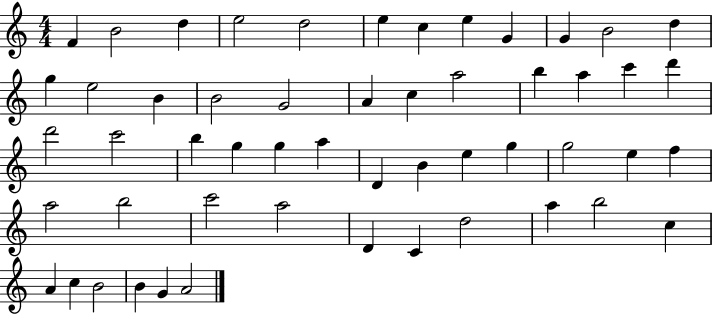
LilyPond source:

{
  \clef treble
  \numericTimeSignature
  \time 4/4
  \key c \major
  f'4 b'2 d''4 | e''2 d''2 | e''4 c''4 e''4 g'4 | g'4 b'2 d''4 | \break g''4 e''2 b'4 | b'2 g'2 | a'4 c''4 a''2 | b''4 a''4 c'''4 d'''4 | \break d'''2 c'''2 | b''4 g''4 g''4 a''4 | d'4 b'4 e''4 g''4 | g''2 e''4 f''4 | \break a''2 b''2 | c'''2 a''2 | d'4 c'4 d''2 | a''4 b''2 c''4 | \break a'4 c''4 b'2 | b'4 g'4 a'2 | \bar "|."
}